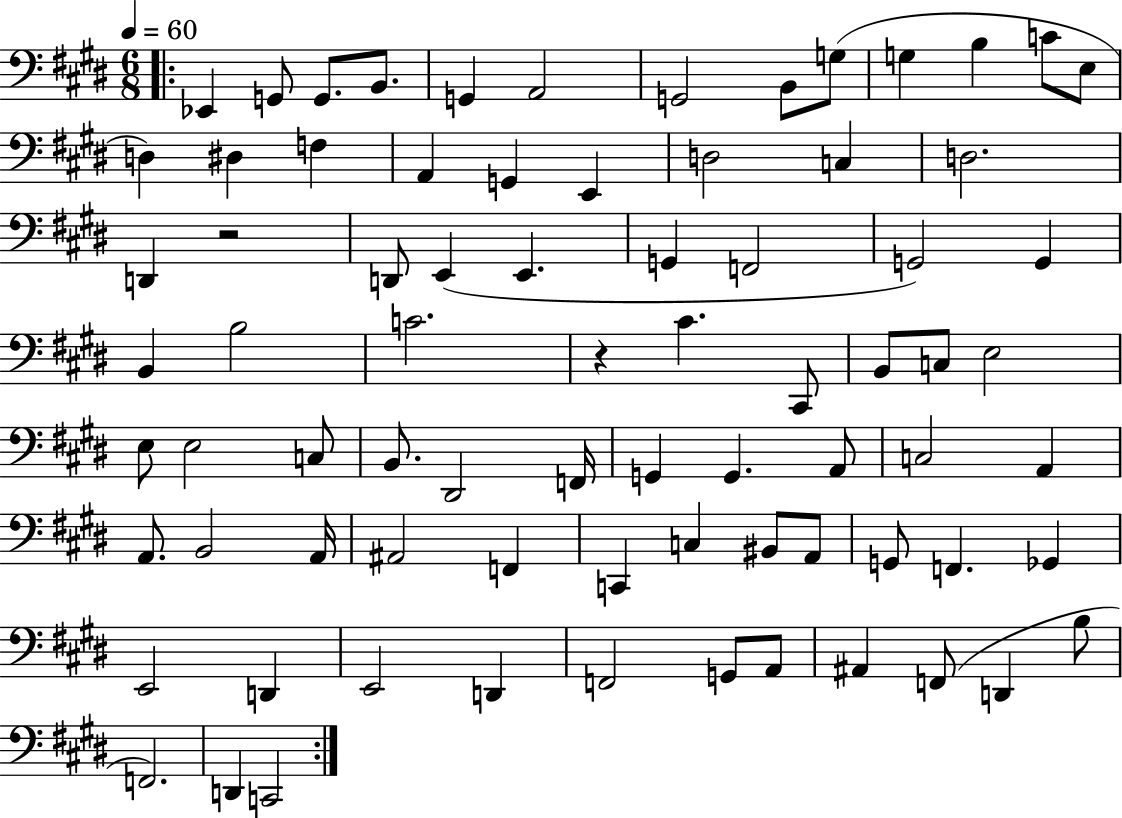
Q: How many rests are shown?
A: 2